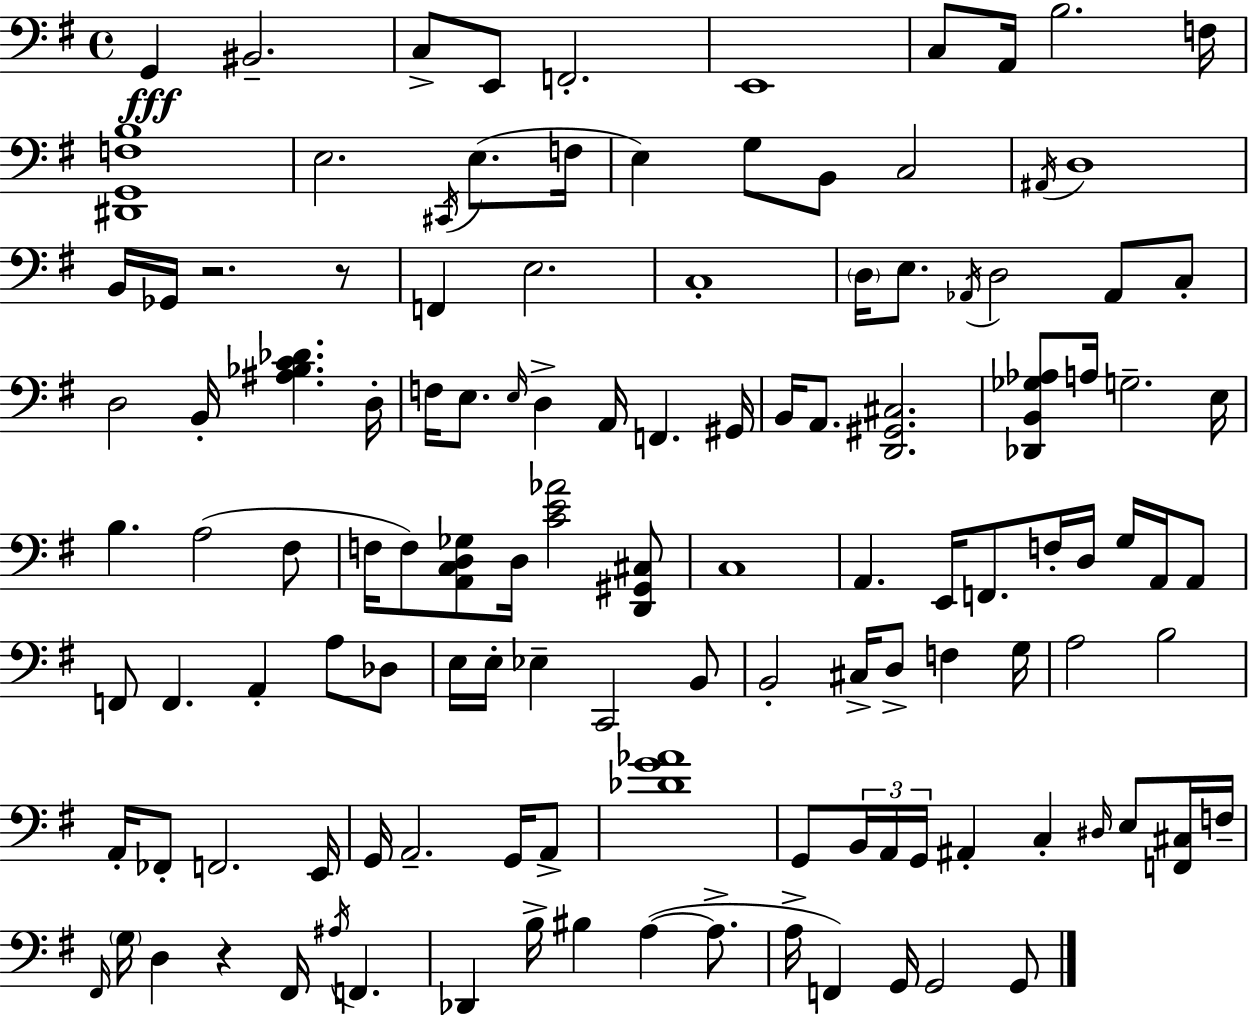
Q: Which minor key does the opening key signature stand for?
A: E minor